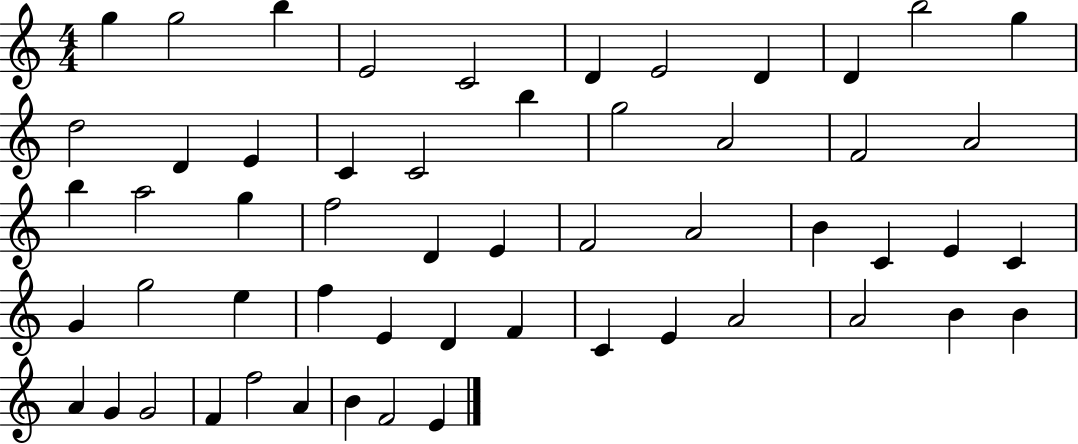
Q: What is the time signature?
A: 4/4